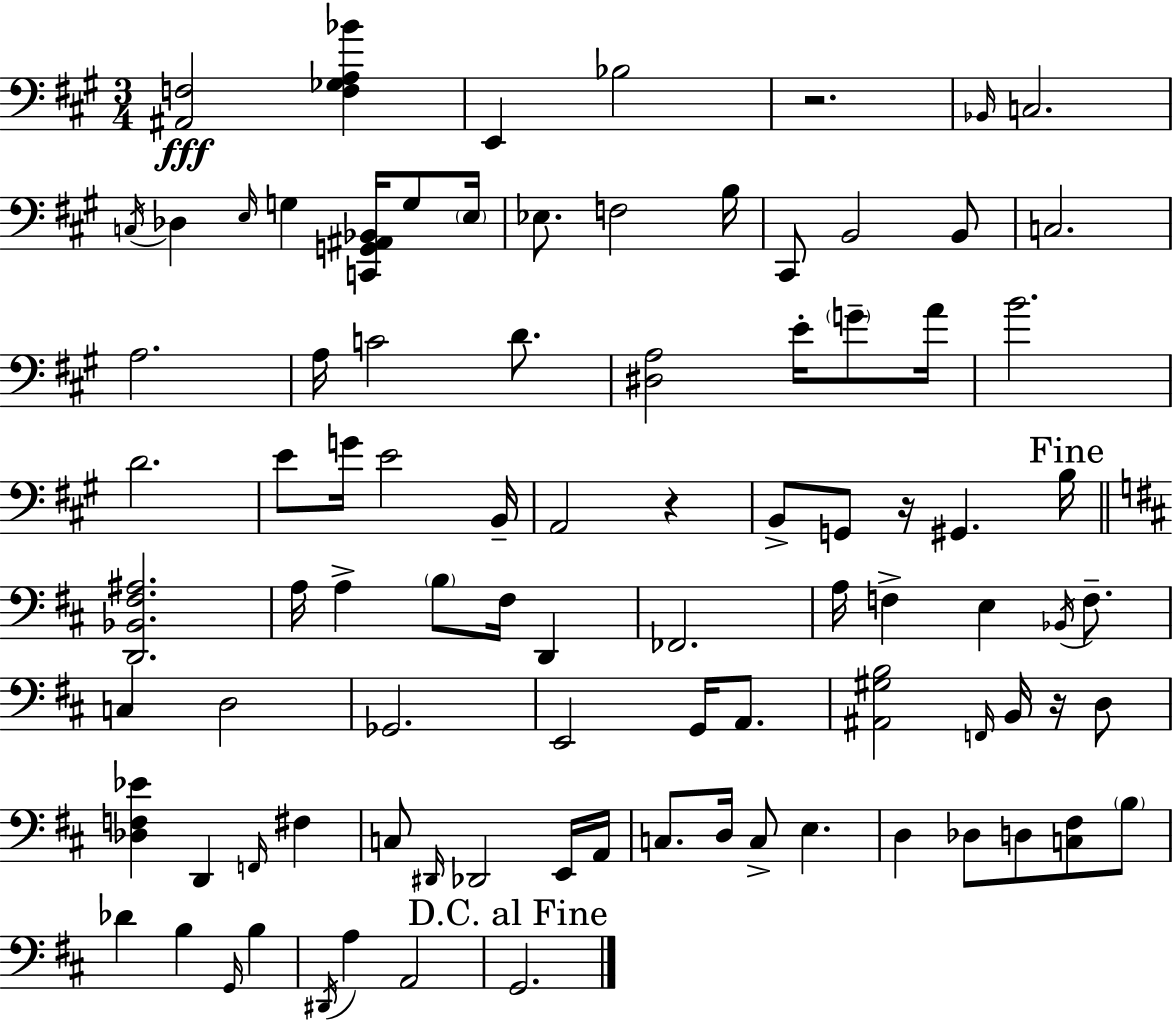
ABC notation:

X:1
T:
M:3/4
L:1/8
K:A clef=bass
!fff![^A,,=F,]4 [=F,_G,=A,_B]2 | E,,2 _B,4 | z6 | {_B,,/2} =C,6 |
{/=C,/2} _D,2 {E,/2} =G,2 [=C,,=G,,^A,,_B,,]/2 =G, E,/2 | _E,3/2 =F,4 B,/2 | C,, B,,4 B,, | =C,6 |
A,6 | A,/2 =C4 D3/2 | [^D,A,]4 .E/2 !tenuto!=G A/2 | B6 |
D6 | E =G/2 E4 !tenuto!B,,/2 | A,,4 z2 | !accent!B,, =G,, z/2 ^G,,3 B,/2 "^Fine"||
K:D clef=bass
[D,,_B,,F,^A,]6 | A,/2 !accent!A,2 B, F,/2 D,,2 | _F,,6 | A,/2 !accent!=F,2 E,2 {/_B,,/2} !tenuto!=F,3/2 |
=C,2 D,4 | _G,,6 | E,,4 G,,/2 A,,3/2 | [^A,,^G,B,]4 {=F,,/2} B,,/2 z/2 D, |
[_D,=F,_E]2 =D,,2 {=F,,/2} ^F,2 | =C, {^D,,/2} _D,,4 E,,/2 A,,/2 | =C,3/2 D,/2 !accent!=C, E,3 | D,2 _D, =D, [=C,F,] B, |
_D2 B,2 {G,,/2} B,2 | {/^D,,/2} A,2 A,,4 | G,,6 "^D.C. al Fine"|]